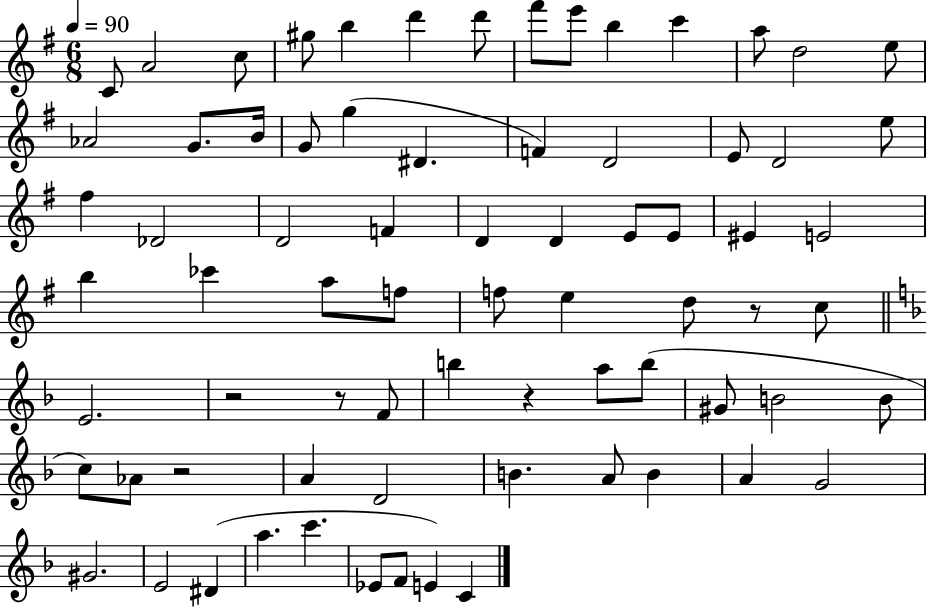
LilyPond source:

{
  \clef treble
  \numericTimeSignature
  \time 6/8
  \key g \major
  \tempo 4 = 90
  c'8 a'2 c''8 | gis''8 b''4 d'''4 d'''8 | fis'''8 e'''8 b''4 c'''4 | a''8 d''2 e''8 | \break aes'2 g'8. b'16 | g'8 g''4( dis'4. | f'4) d'2 | e'8 d'2 e''8 | \break fis''4 des'2 | d'2 f'4 | d'4 d'4 e'8 e'8 | eis'4 e'2 | \break b''4 ces'''4 a''8 f''8 | f''8 e''4 d''8 r8 c''8 | \bar "||" \break \key f \major e'2. | r2 r8 f'8 | b''4 r4 a''8 b''8( | gis'8 b'2 b'8 | \break c''8) aes'8 r2 | a'4 d'2 | b'4. a'8 b'4 | a'4 g'2 | \break gis'2. | e'2 dis'4( | a''4. c'''4. | ees'8 f'8 e'4) c'4 | \break \bar "|."
}